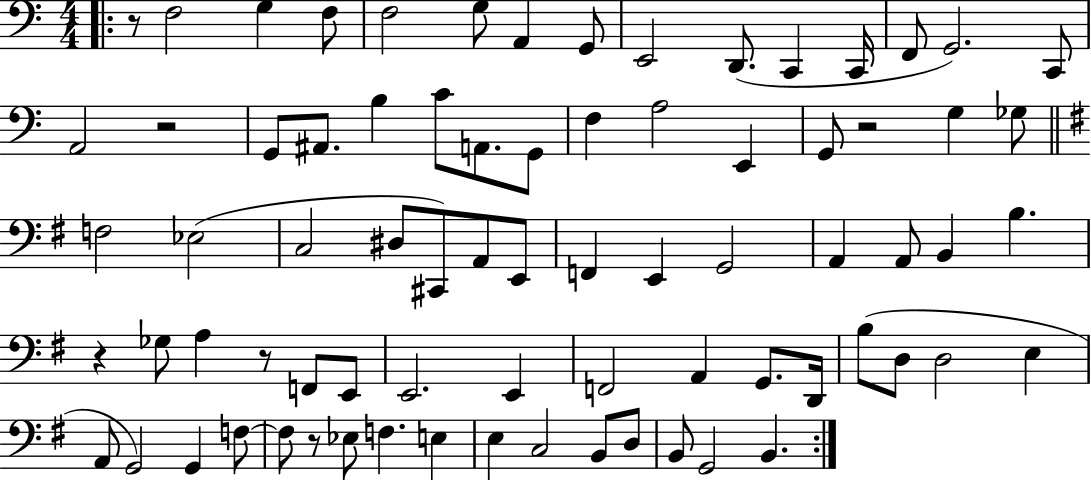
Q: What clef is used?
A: bass